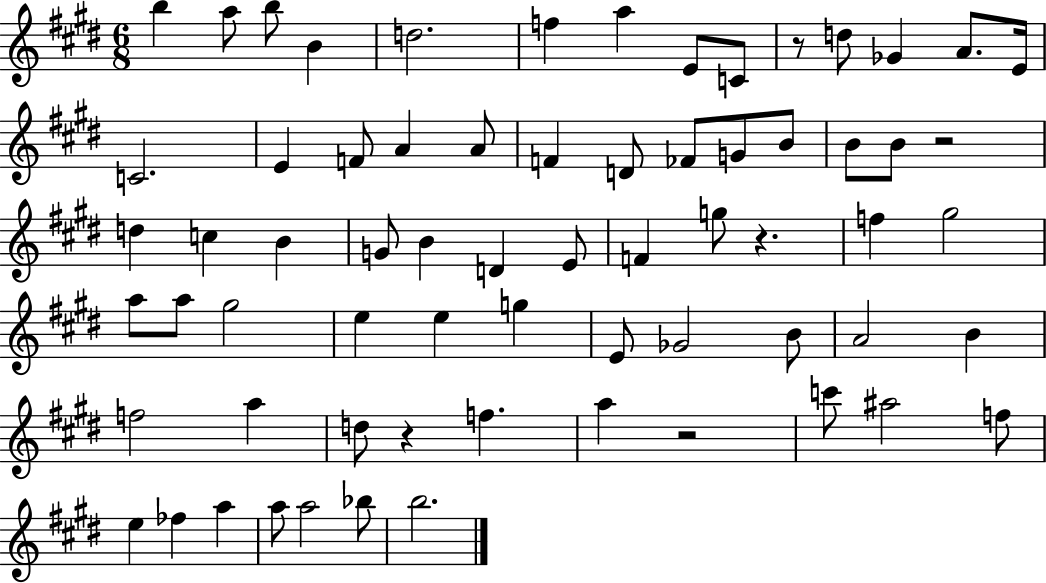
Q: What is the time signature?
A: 6/8